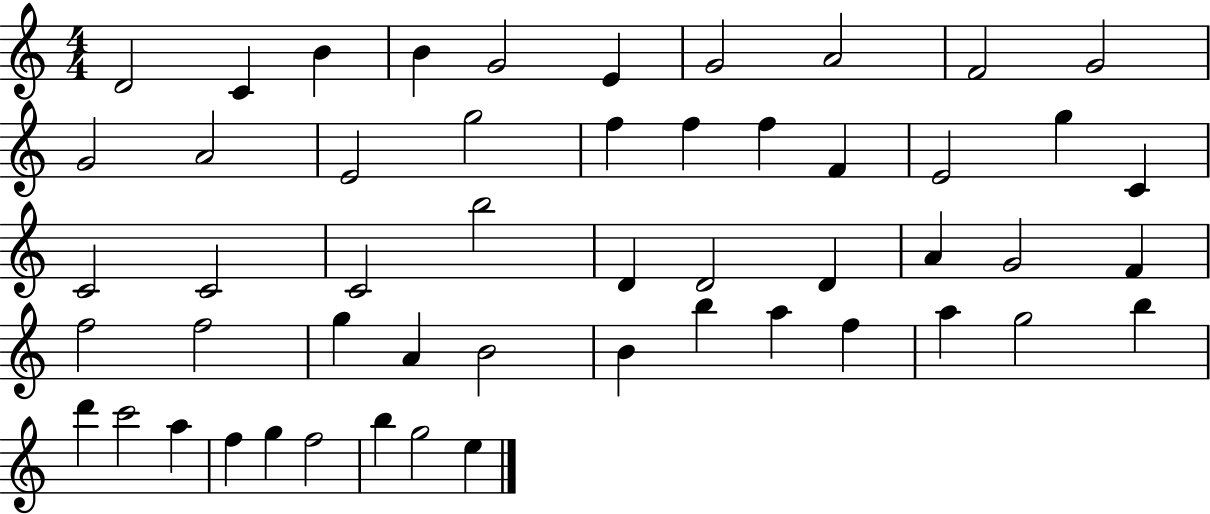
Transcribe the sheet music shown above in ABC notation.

X:1
T:
M:4/4
L:1/8
K:C
D4 C2 B2 | B2 G4 E2 | G4 A4 | F4 G4 |
G4 A4 | E4 g4 | f2 f2 f2 F2 | E4 g2 C2 |
C4 C4 | C4 b4 | D2 D4 D2 | A2 G4 F2 |
f4 f4 | g2 A2 B4 | B2 b2 a2 f2 | a2 g4 b2 |
d'2 c'4 a2 | f2 g2 f4 | b2 g4 e2 |]